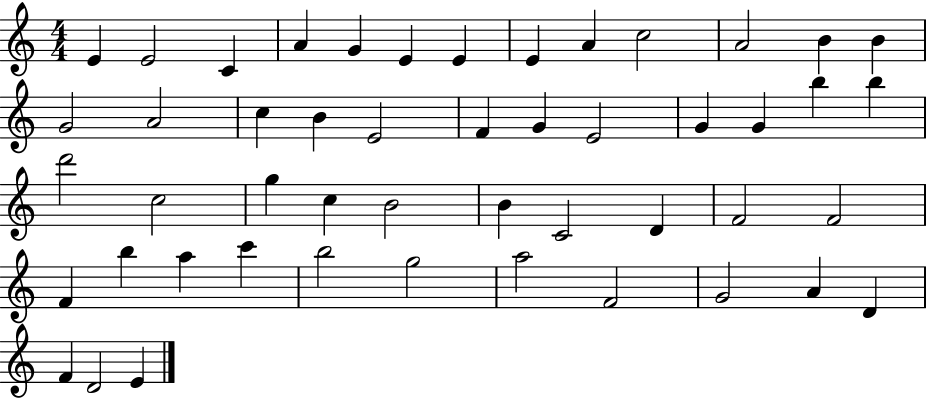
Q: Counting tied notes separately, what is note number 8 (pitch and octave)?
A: E4